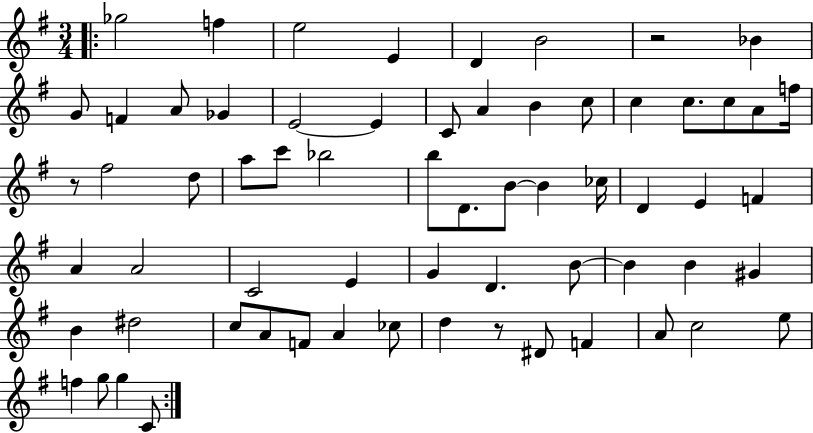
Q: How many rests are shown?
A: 3